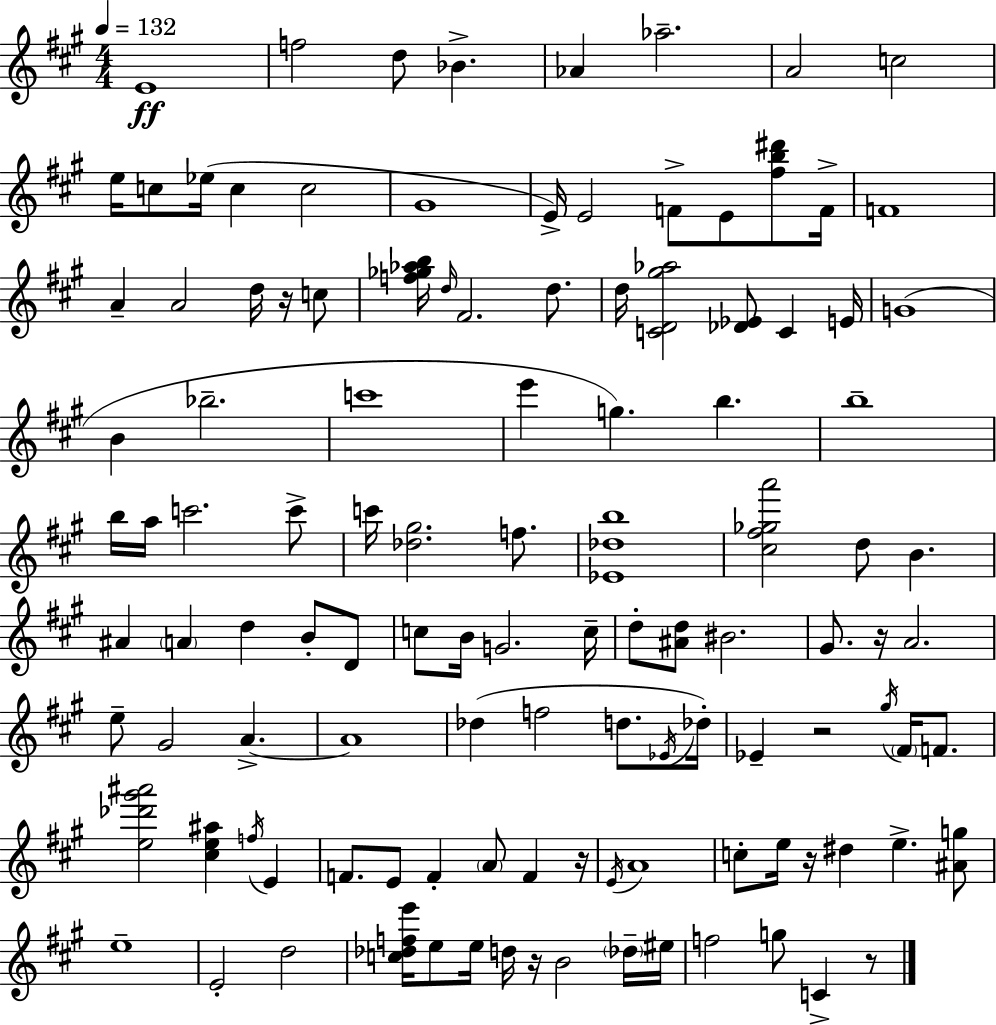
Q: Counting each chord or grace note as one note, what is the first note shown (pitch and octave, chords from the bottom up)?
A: E4